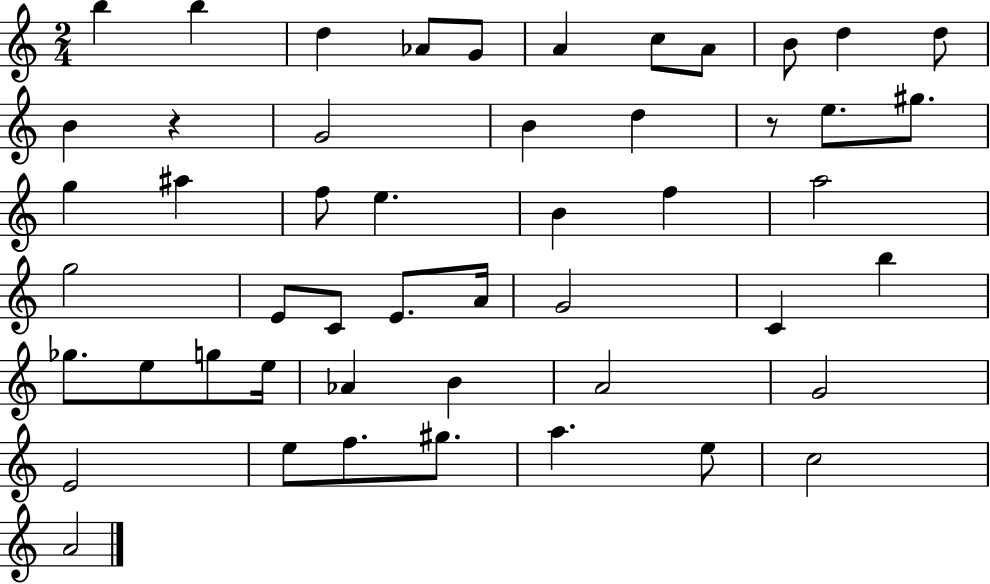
{
  \clef treble
  \numericTimeSignature
  \time 2/4
  \key c \major
  b''4 b''4 | d''4 aes'8 g'8 | a'4 c''8 a'8 | b'8 d''4 d''8 | \break b'4 r4 | g'2 | b'4 d''4 | r8 e''8. gis''8. | \break g''4 ais''4 | f''8 e''4. | b'4 f''4 | a''2 | \break g''2 | e'8 c'8 e'8. a'16 | g'2 | c'4 b''4 | \break ges''8. e''8 g''8 e''16 | aes'4 b'4 | a'2 | g'2 | \break e'2 | e''8 f''8. gis''8. | a''4. e''8 | c''2 | \break a'2 | \bar "|."
}